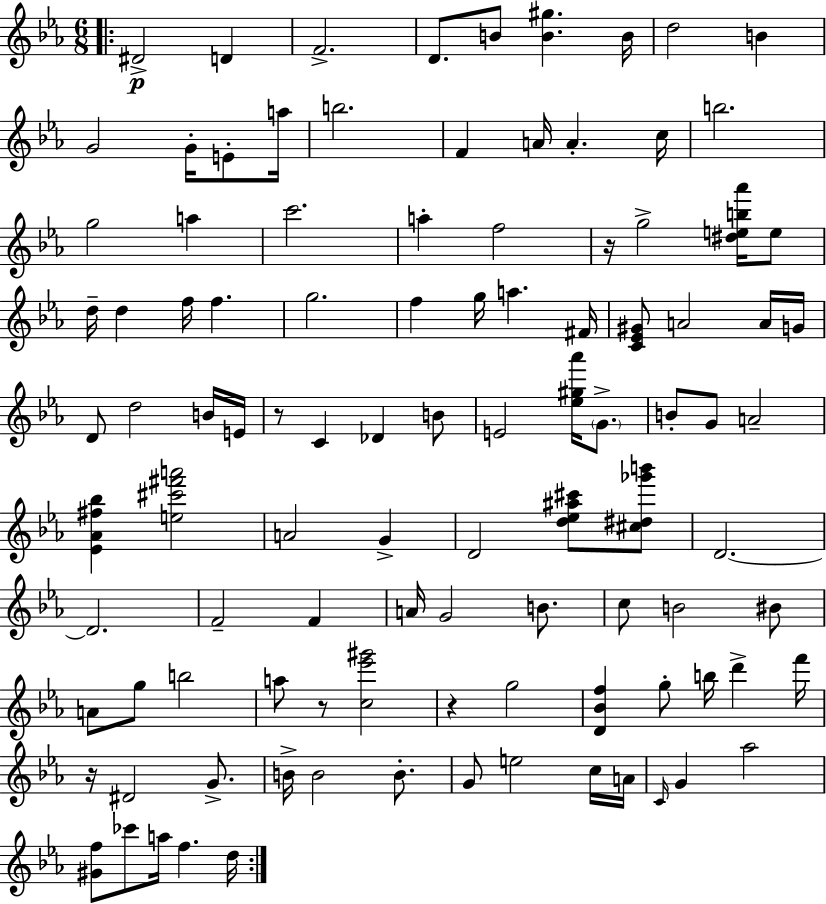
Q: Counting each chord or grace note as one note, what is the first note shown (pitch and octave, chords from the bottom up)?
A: D#4